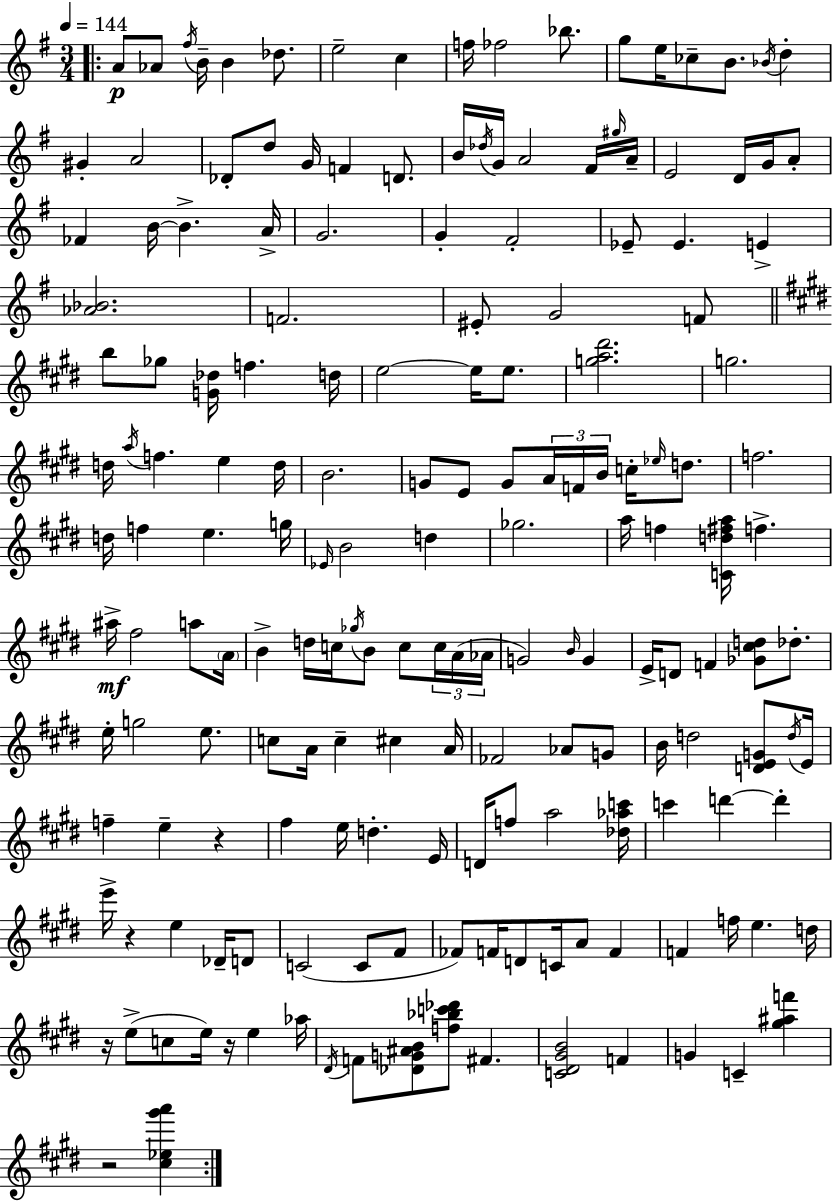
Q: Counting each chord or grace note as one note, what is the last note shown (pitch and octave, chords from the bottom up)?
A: [C#5,Eb5,G#6,A6]